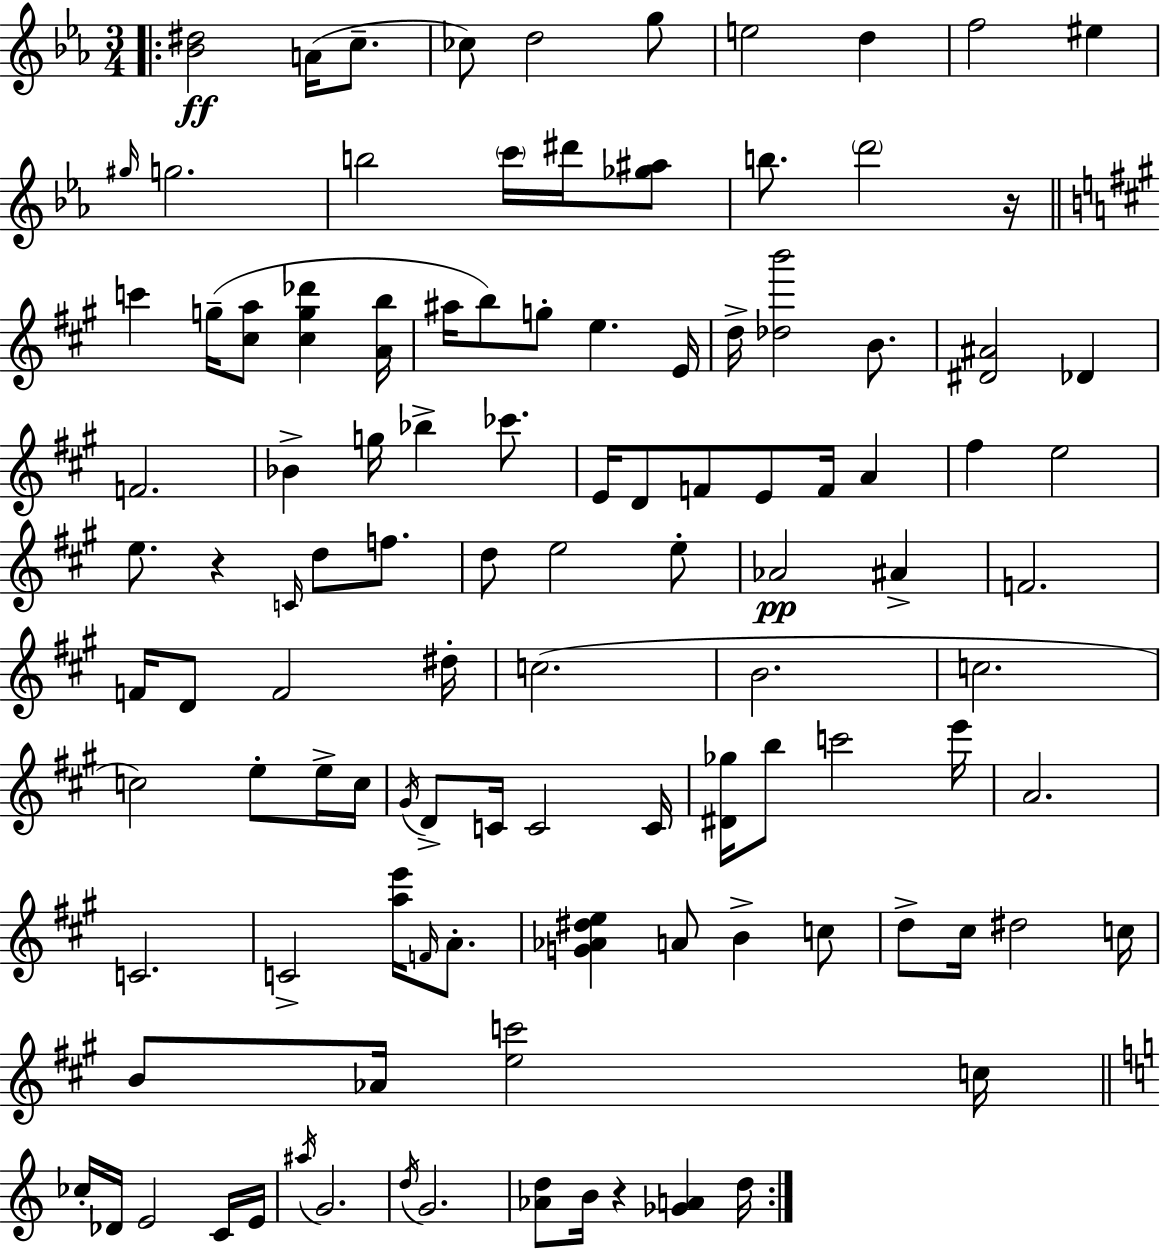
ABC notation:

X:1
T:
M:3/4
L:1/8
K:Cm
|: !ff![B^d]4 (=A/2 !tenuto!c3/2 | _c) d4 g | =e4 d2 | f4 ^e2 |
{^g/2} =g6 | =b4 c'/2 ^d'/2 [_g^a] | =b3/2 d'4 z/2 ||
K:A
=c'2 (!tenuto!=g/2 [^ca] [^c=g_d']2 [Ab]/2 | ^a/2 b) .=g e3 E/2 | !accent!d/2 [_db']4 B3/2 | [^D^A]4 _D2 |
=F6 | !accent!_B2 =g/2 !accent!_b2 _c'3/2 | E/2 D =F E =F/2 A2 | f2 e4 |
e3/2 z2 {=C/2} d =f3/2 | d e4 .e | !pp!_A4 !accent!^A2 | =F6 |
=F/2 D =F4 .^d/2 | (=c6 | B6 | =c6 |
=c4) .e !accent!e/2 =c/2 | {/G/2} !accent!D =C/2 =C4 =C/2 | [^D_g]/2 b =c'4 e'/2 | A6 |
=C6 | !accent!=C4 [ae']/2 {=F/2} .A3/2 | [=G_A^de]2 =A !accent!B2 =c | !accent!d c/2 ^d4 =c/2 |
B _A/2 [e=c']4 =c/2 ||
K:Am
._c/2 _D/2 E4 =C/2 E/2 | {/^a/2} G6 | {/d/2} G6 | [_Ad] B/2 z2 [_G=A]2 d/2 :|